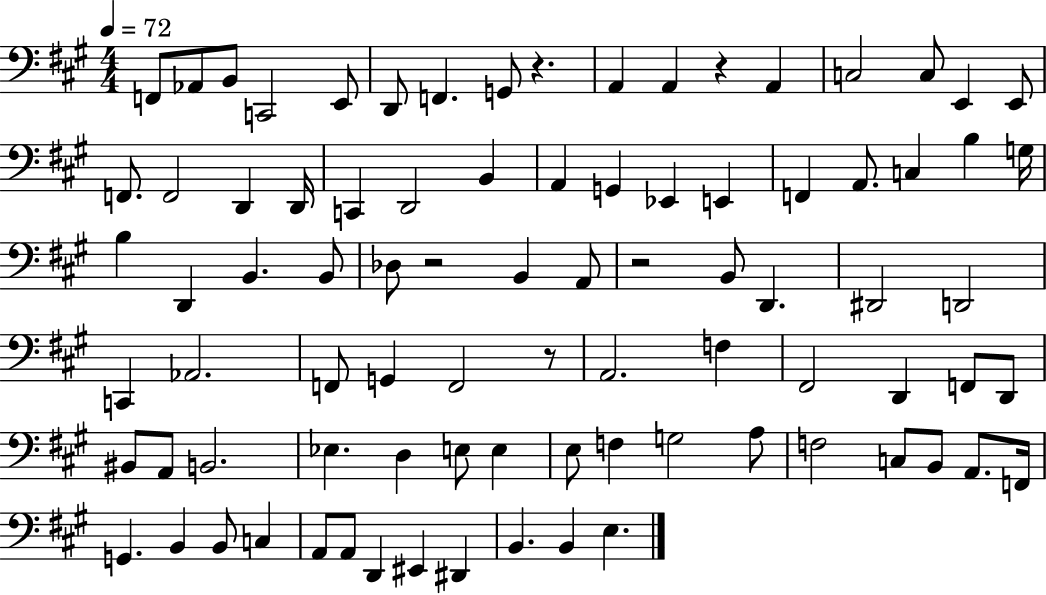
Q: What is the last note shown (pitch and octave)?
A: E3